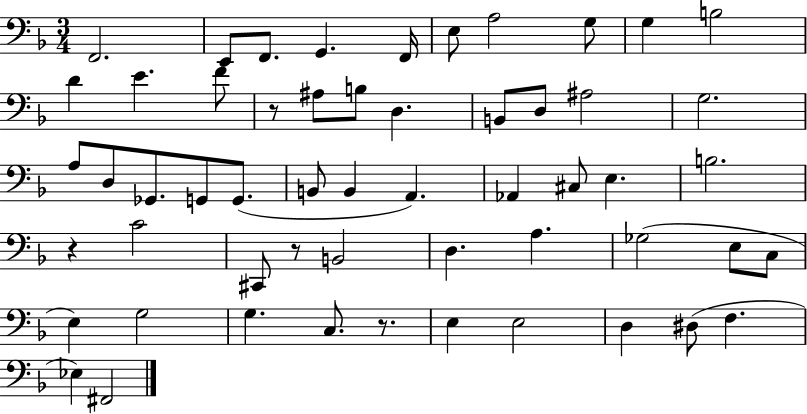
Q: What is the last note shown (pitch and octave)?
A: F#2